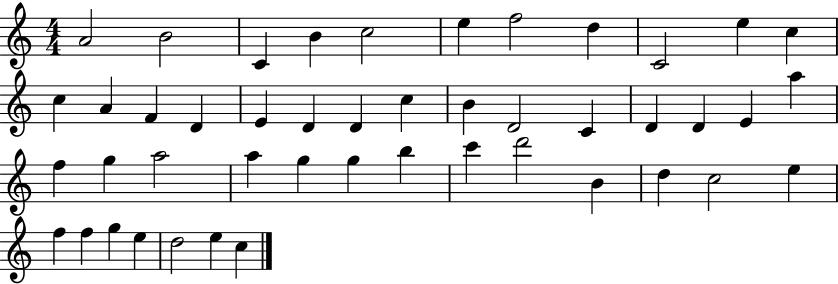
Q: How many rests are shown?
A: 0